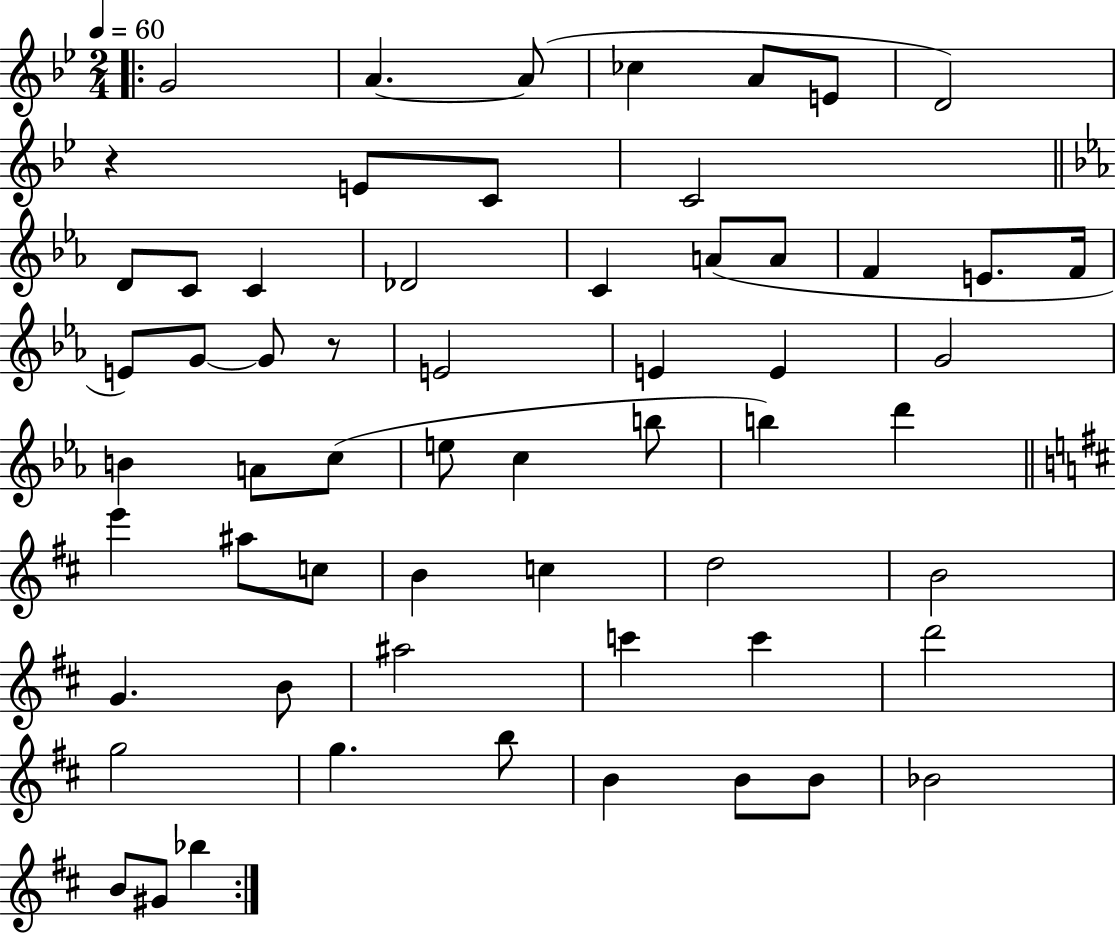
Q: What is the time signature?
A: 2/4